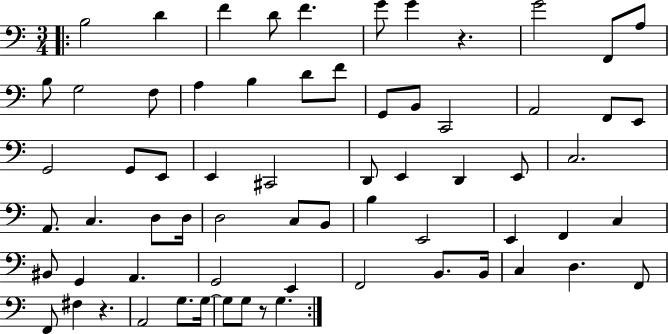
B3/h D4/q F4/q D4/e F4/q. G4/e G4/q R/q. G4/h F2/e A3/e B3/e G3/h F3/e A3/q B3/q D4/e F4/e G2/e B2/e C2/h A2/h F2/e E2/e G2/h G2/e E2/e E2/q C#2/h D2/e E2/q D2/q E2/e C3/h. A2/e. C3/q. D3/e D3/s D3/h C3/e B2/e B3/q E2/h E2/q F2/q C3/q B#2/e G2/q A2/q. G2/h E2/q F2/h B2/e. B2/s C3/q D3/q. F2/e F2/e F#3/q R/q. A2/h G3/e. G3/s G3/e G3/e R/e G3/q.